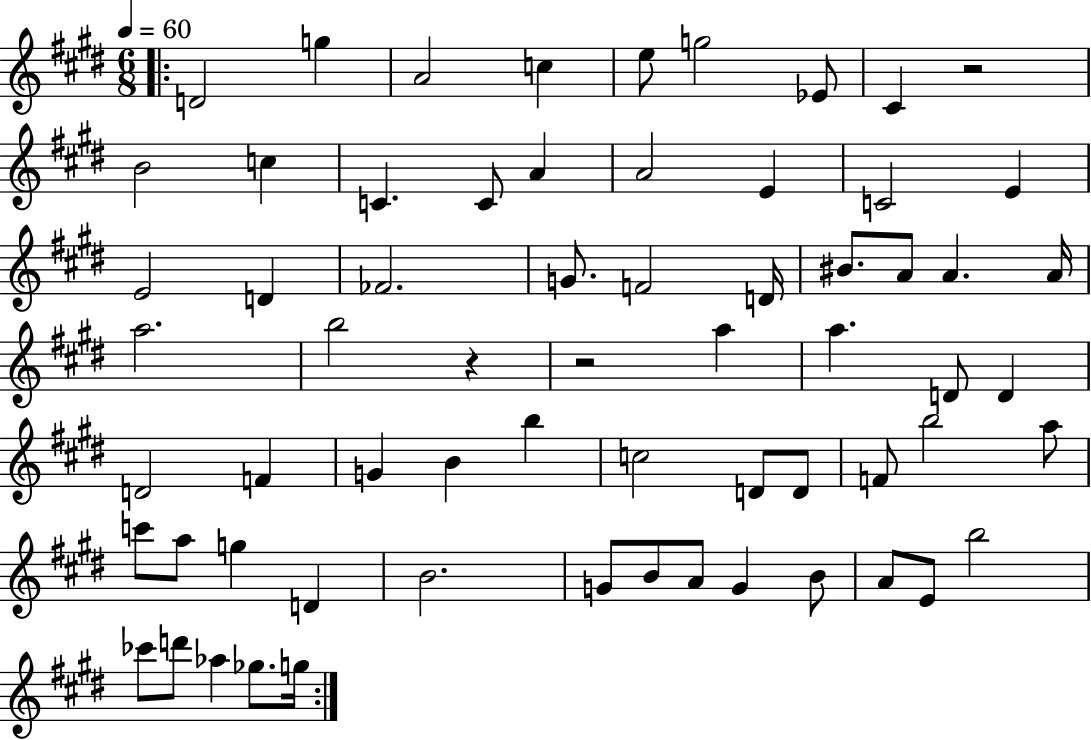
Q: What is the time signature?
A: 6/8